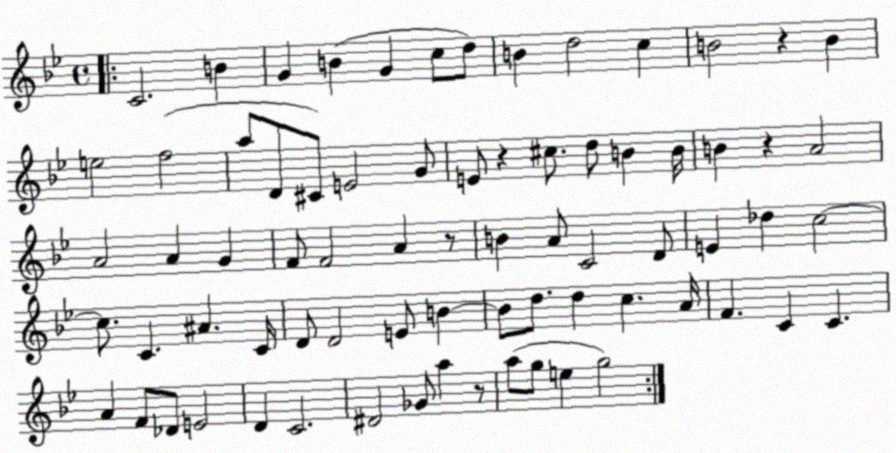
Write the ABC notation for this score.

X:1
T:
M:C
L:1/8
K:Bb
|: C6 =B2 | G2 (=B2 G2 c d) | =B2 d4 c2 | =B4 z2 =B2 |
=e4 (f4 | a D ^C) =E4 G | =E z2 ^c3/2 d =B2 =B/2 | =B2 z2 A4 |
A4 A2 G2 | F F4 A2 z | =B2 A C4 D | =E2 _d2 c4- |
c3/2 C3 ^A3 C/2 | D D4 =E =B2- | =B d3/2 d2 c3 A/2 | F3 C2 C3 |
A2 F _D =E4 | D2 C6 | ^D4 _G a2 z | (a g =e2 g4) :|